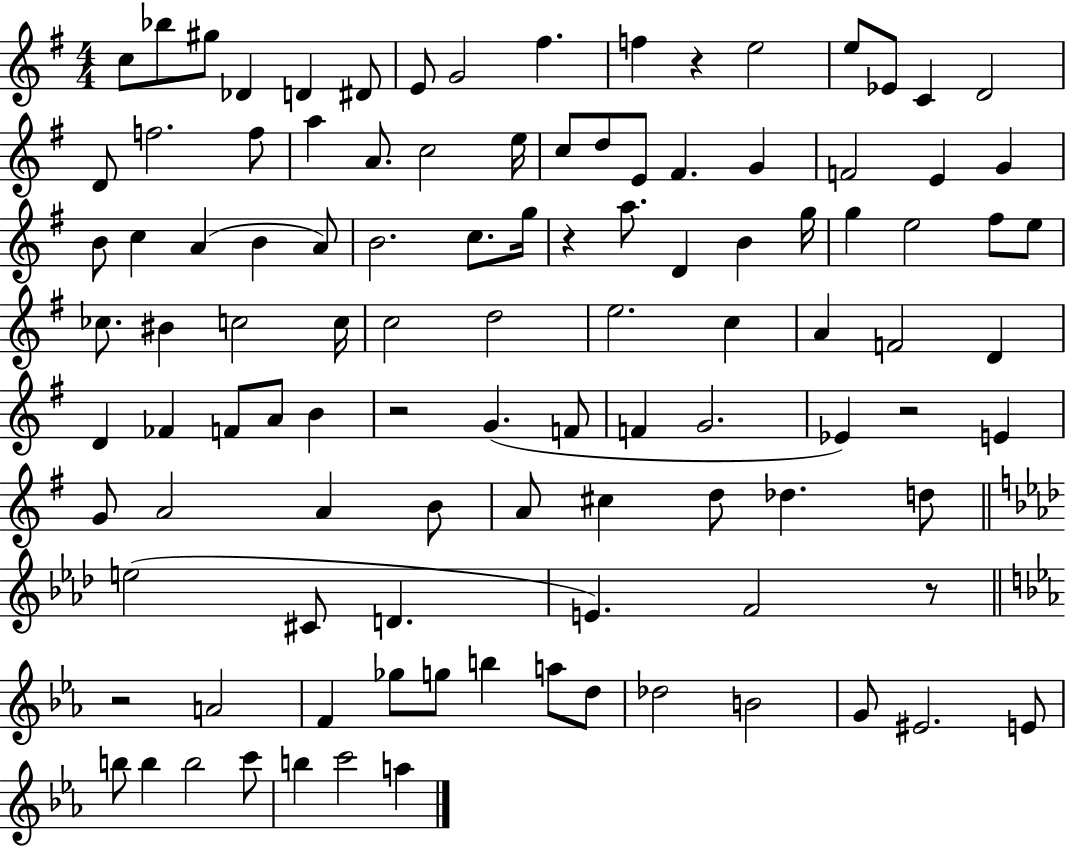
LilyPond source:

{
  \clef treble
  \numericTimeSignature
  \time 4/4
  \key g \major
  c''8 bes''8 gis''8 des'4 d'4 dis'8 | e'8 g'2 fis''4. | f''4 r4 e''2 | e''8 ees'8 c'4 d'2 | \break d'8 f''2. f''8 | a''4 a'8. c''2 e''16 | c''8 d''8 e'8 fis'4. g'4 | f'2 e'4 g'4 | \break b'8 c''4 a'4( b'4 a'8) | b'2. c''8. g''16 | r4 a''8. d'4 b'4 g''16 | g''4 e''2 fis''8 e''8 | \break ces''8. bis'4 c''2 c''16 | c''2 d''2 | e''2. c''4 | a'4 f'2 d'4 | \break d'4 fes'4 f'8 a'8 b'4 | r2 g'4.( f'8 | f'4 g'2. | ees'4) r2 e'4 | \break g'8 a'2 a'4 b'8 | a'8 cis''4 d''8 des''4. d''8 | \bar "||" \break \key aes \major e''2( cis'8 d'4. | e'4.) f'2 r8 | \bar "||" \break \key c \minor r2 a'2 | f'4 ges''8 g''8 b''4 a''8 d''8 | des''2 b'2 | g'8 eis'2. e'8 | \break b''8 b''4 b''2 c'''8 | b''4 c'''2 a''4 | \bar "|."
}